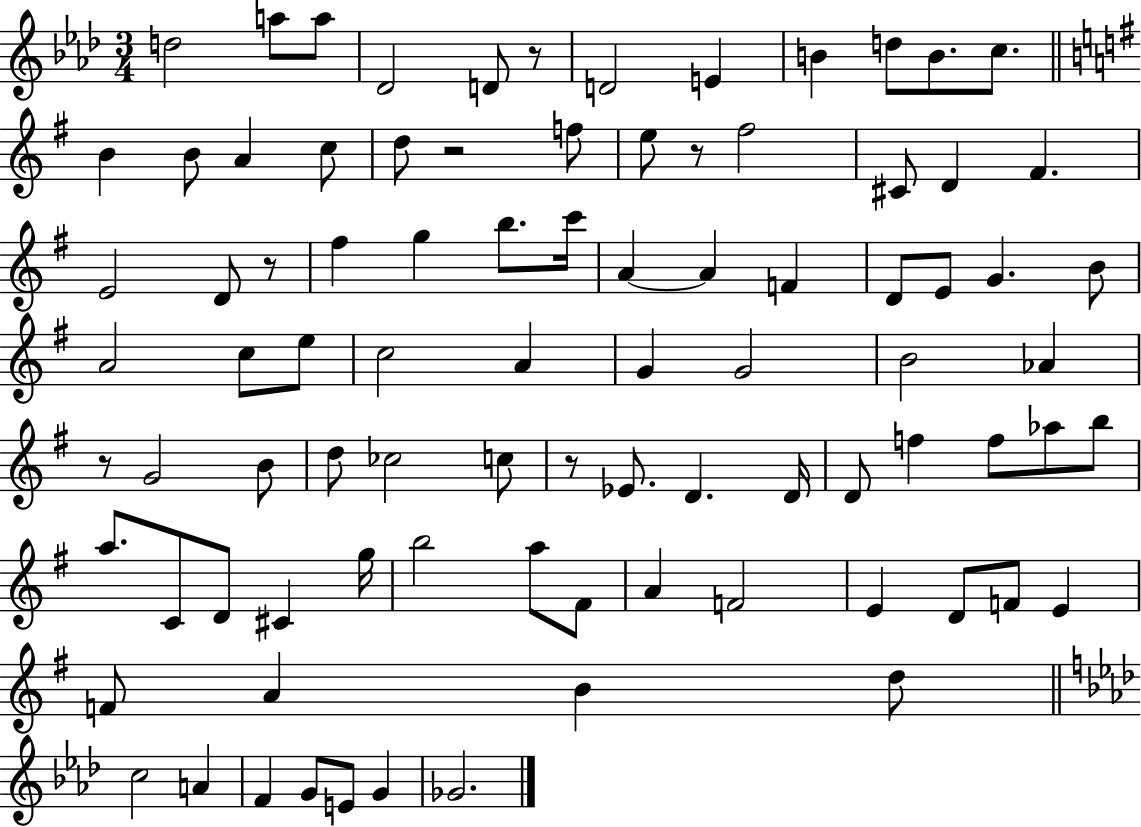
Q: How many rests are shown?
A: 6